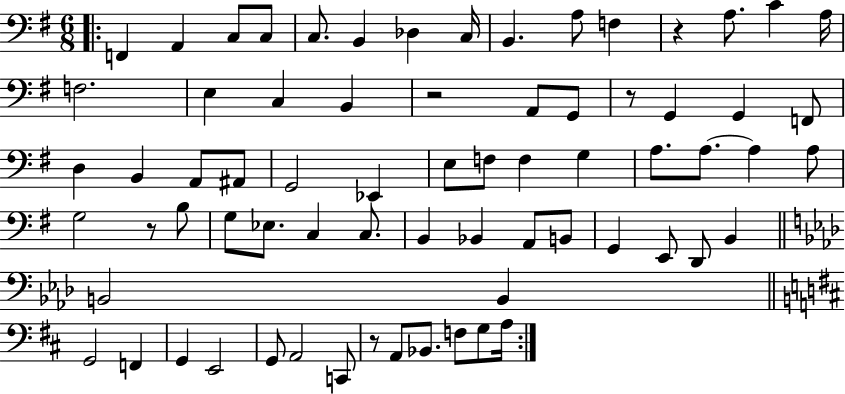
X:1
T:
M:6/8
L:1/8
K:G clef=bass
|: =F,,2 A,,2 C, C, | C,3/2 B,,2 _D,2 C,/2 | B,,3 A, =F,2 | z2 A,3/2 C2 A,/2 |
=F,6 | E,2 C,2 B,,2 | z4 A,, G,, | z G,,2 G,,2 =F,, |
D,2 B,,2 A,, ^A,, | G,,4 _E,,2 | E, =F, =F,2 G,2 | A,3/2 A,3/2- A,2 A, |
G,4 z B, | G, _E,3/2 C,2 C,3/2 | B,,2 _B,,2 A,, =B,, | G,,2 E,, D,, B,,2 ||
K:Fm clef=bass
=B,,4 =B,,2 ||
K:Bm clef=bass
G,,4 =F,,2 | G,,2 E,,4 | G,, A,,4 =C,, | z A,, _B,,3/2 =F, G, A,/2 :|